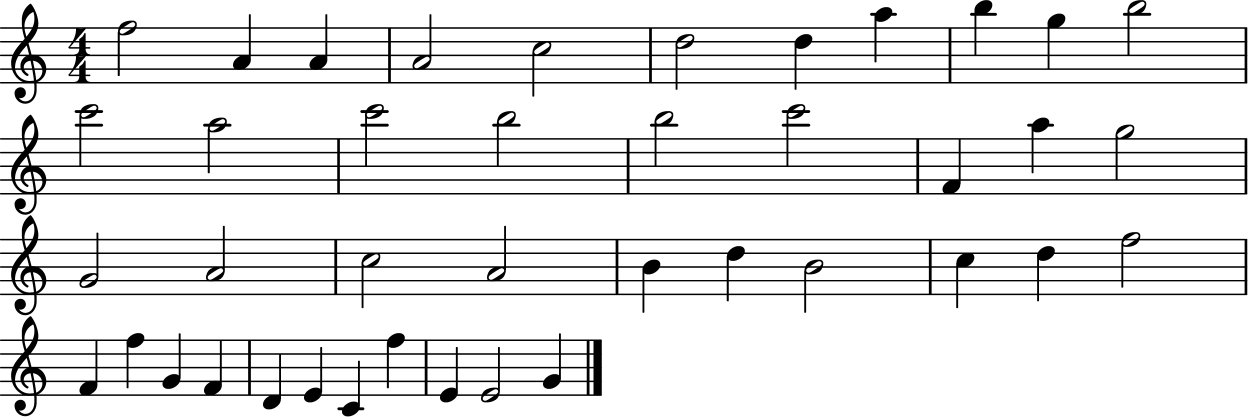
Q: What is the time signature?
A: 4/4